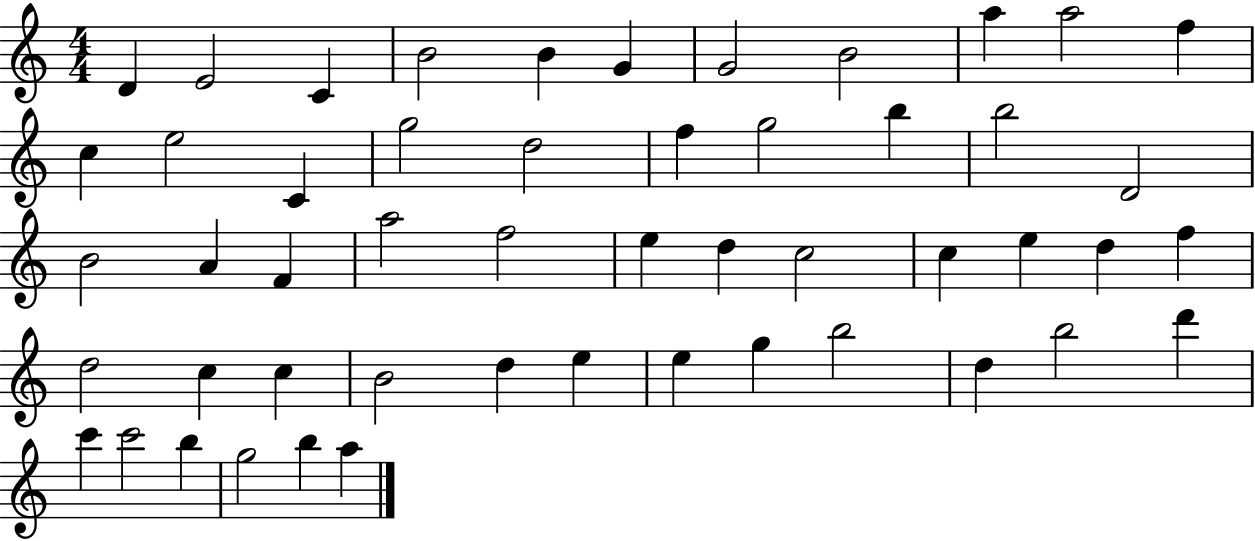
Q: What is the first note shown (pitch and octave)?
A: D4